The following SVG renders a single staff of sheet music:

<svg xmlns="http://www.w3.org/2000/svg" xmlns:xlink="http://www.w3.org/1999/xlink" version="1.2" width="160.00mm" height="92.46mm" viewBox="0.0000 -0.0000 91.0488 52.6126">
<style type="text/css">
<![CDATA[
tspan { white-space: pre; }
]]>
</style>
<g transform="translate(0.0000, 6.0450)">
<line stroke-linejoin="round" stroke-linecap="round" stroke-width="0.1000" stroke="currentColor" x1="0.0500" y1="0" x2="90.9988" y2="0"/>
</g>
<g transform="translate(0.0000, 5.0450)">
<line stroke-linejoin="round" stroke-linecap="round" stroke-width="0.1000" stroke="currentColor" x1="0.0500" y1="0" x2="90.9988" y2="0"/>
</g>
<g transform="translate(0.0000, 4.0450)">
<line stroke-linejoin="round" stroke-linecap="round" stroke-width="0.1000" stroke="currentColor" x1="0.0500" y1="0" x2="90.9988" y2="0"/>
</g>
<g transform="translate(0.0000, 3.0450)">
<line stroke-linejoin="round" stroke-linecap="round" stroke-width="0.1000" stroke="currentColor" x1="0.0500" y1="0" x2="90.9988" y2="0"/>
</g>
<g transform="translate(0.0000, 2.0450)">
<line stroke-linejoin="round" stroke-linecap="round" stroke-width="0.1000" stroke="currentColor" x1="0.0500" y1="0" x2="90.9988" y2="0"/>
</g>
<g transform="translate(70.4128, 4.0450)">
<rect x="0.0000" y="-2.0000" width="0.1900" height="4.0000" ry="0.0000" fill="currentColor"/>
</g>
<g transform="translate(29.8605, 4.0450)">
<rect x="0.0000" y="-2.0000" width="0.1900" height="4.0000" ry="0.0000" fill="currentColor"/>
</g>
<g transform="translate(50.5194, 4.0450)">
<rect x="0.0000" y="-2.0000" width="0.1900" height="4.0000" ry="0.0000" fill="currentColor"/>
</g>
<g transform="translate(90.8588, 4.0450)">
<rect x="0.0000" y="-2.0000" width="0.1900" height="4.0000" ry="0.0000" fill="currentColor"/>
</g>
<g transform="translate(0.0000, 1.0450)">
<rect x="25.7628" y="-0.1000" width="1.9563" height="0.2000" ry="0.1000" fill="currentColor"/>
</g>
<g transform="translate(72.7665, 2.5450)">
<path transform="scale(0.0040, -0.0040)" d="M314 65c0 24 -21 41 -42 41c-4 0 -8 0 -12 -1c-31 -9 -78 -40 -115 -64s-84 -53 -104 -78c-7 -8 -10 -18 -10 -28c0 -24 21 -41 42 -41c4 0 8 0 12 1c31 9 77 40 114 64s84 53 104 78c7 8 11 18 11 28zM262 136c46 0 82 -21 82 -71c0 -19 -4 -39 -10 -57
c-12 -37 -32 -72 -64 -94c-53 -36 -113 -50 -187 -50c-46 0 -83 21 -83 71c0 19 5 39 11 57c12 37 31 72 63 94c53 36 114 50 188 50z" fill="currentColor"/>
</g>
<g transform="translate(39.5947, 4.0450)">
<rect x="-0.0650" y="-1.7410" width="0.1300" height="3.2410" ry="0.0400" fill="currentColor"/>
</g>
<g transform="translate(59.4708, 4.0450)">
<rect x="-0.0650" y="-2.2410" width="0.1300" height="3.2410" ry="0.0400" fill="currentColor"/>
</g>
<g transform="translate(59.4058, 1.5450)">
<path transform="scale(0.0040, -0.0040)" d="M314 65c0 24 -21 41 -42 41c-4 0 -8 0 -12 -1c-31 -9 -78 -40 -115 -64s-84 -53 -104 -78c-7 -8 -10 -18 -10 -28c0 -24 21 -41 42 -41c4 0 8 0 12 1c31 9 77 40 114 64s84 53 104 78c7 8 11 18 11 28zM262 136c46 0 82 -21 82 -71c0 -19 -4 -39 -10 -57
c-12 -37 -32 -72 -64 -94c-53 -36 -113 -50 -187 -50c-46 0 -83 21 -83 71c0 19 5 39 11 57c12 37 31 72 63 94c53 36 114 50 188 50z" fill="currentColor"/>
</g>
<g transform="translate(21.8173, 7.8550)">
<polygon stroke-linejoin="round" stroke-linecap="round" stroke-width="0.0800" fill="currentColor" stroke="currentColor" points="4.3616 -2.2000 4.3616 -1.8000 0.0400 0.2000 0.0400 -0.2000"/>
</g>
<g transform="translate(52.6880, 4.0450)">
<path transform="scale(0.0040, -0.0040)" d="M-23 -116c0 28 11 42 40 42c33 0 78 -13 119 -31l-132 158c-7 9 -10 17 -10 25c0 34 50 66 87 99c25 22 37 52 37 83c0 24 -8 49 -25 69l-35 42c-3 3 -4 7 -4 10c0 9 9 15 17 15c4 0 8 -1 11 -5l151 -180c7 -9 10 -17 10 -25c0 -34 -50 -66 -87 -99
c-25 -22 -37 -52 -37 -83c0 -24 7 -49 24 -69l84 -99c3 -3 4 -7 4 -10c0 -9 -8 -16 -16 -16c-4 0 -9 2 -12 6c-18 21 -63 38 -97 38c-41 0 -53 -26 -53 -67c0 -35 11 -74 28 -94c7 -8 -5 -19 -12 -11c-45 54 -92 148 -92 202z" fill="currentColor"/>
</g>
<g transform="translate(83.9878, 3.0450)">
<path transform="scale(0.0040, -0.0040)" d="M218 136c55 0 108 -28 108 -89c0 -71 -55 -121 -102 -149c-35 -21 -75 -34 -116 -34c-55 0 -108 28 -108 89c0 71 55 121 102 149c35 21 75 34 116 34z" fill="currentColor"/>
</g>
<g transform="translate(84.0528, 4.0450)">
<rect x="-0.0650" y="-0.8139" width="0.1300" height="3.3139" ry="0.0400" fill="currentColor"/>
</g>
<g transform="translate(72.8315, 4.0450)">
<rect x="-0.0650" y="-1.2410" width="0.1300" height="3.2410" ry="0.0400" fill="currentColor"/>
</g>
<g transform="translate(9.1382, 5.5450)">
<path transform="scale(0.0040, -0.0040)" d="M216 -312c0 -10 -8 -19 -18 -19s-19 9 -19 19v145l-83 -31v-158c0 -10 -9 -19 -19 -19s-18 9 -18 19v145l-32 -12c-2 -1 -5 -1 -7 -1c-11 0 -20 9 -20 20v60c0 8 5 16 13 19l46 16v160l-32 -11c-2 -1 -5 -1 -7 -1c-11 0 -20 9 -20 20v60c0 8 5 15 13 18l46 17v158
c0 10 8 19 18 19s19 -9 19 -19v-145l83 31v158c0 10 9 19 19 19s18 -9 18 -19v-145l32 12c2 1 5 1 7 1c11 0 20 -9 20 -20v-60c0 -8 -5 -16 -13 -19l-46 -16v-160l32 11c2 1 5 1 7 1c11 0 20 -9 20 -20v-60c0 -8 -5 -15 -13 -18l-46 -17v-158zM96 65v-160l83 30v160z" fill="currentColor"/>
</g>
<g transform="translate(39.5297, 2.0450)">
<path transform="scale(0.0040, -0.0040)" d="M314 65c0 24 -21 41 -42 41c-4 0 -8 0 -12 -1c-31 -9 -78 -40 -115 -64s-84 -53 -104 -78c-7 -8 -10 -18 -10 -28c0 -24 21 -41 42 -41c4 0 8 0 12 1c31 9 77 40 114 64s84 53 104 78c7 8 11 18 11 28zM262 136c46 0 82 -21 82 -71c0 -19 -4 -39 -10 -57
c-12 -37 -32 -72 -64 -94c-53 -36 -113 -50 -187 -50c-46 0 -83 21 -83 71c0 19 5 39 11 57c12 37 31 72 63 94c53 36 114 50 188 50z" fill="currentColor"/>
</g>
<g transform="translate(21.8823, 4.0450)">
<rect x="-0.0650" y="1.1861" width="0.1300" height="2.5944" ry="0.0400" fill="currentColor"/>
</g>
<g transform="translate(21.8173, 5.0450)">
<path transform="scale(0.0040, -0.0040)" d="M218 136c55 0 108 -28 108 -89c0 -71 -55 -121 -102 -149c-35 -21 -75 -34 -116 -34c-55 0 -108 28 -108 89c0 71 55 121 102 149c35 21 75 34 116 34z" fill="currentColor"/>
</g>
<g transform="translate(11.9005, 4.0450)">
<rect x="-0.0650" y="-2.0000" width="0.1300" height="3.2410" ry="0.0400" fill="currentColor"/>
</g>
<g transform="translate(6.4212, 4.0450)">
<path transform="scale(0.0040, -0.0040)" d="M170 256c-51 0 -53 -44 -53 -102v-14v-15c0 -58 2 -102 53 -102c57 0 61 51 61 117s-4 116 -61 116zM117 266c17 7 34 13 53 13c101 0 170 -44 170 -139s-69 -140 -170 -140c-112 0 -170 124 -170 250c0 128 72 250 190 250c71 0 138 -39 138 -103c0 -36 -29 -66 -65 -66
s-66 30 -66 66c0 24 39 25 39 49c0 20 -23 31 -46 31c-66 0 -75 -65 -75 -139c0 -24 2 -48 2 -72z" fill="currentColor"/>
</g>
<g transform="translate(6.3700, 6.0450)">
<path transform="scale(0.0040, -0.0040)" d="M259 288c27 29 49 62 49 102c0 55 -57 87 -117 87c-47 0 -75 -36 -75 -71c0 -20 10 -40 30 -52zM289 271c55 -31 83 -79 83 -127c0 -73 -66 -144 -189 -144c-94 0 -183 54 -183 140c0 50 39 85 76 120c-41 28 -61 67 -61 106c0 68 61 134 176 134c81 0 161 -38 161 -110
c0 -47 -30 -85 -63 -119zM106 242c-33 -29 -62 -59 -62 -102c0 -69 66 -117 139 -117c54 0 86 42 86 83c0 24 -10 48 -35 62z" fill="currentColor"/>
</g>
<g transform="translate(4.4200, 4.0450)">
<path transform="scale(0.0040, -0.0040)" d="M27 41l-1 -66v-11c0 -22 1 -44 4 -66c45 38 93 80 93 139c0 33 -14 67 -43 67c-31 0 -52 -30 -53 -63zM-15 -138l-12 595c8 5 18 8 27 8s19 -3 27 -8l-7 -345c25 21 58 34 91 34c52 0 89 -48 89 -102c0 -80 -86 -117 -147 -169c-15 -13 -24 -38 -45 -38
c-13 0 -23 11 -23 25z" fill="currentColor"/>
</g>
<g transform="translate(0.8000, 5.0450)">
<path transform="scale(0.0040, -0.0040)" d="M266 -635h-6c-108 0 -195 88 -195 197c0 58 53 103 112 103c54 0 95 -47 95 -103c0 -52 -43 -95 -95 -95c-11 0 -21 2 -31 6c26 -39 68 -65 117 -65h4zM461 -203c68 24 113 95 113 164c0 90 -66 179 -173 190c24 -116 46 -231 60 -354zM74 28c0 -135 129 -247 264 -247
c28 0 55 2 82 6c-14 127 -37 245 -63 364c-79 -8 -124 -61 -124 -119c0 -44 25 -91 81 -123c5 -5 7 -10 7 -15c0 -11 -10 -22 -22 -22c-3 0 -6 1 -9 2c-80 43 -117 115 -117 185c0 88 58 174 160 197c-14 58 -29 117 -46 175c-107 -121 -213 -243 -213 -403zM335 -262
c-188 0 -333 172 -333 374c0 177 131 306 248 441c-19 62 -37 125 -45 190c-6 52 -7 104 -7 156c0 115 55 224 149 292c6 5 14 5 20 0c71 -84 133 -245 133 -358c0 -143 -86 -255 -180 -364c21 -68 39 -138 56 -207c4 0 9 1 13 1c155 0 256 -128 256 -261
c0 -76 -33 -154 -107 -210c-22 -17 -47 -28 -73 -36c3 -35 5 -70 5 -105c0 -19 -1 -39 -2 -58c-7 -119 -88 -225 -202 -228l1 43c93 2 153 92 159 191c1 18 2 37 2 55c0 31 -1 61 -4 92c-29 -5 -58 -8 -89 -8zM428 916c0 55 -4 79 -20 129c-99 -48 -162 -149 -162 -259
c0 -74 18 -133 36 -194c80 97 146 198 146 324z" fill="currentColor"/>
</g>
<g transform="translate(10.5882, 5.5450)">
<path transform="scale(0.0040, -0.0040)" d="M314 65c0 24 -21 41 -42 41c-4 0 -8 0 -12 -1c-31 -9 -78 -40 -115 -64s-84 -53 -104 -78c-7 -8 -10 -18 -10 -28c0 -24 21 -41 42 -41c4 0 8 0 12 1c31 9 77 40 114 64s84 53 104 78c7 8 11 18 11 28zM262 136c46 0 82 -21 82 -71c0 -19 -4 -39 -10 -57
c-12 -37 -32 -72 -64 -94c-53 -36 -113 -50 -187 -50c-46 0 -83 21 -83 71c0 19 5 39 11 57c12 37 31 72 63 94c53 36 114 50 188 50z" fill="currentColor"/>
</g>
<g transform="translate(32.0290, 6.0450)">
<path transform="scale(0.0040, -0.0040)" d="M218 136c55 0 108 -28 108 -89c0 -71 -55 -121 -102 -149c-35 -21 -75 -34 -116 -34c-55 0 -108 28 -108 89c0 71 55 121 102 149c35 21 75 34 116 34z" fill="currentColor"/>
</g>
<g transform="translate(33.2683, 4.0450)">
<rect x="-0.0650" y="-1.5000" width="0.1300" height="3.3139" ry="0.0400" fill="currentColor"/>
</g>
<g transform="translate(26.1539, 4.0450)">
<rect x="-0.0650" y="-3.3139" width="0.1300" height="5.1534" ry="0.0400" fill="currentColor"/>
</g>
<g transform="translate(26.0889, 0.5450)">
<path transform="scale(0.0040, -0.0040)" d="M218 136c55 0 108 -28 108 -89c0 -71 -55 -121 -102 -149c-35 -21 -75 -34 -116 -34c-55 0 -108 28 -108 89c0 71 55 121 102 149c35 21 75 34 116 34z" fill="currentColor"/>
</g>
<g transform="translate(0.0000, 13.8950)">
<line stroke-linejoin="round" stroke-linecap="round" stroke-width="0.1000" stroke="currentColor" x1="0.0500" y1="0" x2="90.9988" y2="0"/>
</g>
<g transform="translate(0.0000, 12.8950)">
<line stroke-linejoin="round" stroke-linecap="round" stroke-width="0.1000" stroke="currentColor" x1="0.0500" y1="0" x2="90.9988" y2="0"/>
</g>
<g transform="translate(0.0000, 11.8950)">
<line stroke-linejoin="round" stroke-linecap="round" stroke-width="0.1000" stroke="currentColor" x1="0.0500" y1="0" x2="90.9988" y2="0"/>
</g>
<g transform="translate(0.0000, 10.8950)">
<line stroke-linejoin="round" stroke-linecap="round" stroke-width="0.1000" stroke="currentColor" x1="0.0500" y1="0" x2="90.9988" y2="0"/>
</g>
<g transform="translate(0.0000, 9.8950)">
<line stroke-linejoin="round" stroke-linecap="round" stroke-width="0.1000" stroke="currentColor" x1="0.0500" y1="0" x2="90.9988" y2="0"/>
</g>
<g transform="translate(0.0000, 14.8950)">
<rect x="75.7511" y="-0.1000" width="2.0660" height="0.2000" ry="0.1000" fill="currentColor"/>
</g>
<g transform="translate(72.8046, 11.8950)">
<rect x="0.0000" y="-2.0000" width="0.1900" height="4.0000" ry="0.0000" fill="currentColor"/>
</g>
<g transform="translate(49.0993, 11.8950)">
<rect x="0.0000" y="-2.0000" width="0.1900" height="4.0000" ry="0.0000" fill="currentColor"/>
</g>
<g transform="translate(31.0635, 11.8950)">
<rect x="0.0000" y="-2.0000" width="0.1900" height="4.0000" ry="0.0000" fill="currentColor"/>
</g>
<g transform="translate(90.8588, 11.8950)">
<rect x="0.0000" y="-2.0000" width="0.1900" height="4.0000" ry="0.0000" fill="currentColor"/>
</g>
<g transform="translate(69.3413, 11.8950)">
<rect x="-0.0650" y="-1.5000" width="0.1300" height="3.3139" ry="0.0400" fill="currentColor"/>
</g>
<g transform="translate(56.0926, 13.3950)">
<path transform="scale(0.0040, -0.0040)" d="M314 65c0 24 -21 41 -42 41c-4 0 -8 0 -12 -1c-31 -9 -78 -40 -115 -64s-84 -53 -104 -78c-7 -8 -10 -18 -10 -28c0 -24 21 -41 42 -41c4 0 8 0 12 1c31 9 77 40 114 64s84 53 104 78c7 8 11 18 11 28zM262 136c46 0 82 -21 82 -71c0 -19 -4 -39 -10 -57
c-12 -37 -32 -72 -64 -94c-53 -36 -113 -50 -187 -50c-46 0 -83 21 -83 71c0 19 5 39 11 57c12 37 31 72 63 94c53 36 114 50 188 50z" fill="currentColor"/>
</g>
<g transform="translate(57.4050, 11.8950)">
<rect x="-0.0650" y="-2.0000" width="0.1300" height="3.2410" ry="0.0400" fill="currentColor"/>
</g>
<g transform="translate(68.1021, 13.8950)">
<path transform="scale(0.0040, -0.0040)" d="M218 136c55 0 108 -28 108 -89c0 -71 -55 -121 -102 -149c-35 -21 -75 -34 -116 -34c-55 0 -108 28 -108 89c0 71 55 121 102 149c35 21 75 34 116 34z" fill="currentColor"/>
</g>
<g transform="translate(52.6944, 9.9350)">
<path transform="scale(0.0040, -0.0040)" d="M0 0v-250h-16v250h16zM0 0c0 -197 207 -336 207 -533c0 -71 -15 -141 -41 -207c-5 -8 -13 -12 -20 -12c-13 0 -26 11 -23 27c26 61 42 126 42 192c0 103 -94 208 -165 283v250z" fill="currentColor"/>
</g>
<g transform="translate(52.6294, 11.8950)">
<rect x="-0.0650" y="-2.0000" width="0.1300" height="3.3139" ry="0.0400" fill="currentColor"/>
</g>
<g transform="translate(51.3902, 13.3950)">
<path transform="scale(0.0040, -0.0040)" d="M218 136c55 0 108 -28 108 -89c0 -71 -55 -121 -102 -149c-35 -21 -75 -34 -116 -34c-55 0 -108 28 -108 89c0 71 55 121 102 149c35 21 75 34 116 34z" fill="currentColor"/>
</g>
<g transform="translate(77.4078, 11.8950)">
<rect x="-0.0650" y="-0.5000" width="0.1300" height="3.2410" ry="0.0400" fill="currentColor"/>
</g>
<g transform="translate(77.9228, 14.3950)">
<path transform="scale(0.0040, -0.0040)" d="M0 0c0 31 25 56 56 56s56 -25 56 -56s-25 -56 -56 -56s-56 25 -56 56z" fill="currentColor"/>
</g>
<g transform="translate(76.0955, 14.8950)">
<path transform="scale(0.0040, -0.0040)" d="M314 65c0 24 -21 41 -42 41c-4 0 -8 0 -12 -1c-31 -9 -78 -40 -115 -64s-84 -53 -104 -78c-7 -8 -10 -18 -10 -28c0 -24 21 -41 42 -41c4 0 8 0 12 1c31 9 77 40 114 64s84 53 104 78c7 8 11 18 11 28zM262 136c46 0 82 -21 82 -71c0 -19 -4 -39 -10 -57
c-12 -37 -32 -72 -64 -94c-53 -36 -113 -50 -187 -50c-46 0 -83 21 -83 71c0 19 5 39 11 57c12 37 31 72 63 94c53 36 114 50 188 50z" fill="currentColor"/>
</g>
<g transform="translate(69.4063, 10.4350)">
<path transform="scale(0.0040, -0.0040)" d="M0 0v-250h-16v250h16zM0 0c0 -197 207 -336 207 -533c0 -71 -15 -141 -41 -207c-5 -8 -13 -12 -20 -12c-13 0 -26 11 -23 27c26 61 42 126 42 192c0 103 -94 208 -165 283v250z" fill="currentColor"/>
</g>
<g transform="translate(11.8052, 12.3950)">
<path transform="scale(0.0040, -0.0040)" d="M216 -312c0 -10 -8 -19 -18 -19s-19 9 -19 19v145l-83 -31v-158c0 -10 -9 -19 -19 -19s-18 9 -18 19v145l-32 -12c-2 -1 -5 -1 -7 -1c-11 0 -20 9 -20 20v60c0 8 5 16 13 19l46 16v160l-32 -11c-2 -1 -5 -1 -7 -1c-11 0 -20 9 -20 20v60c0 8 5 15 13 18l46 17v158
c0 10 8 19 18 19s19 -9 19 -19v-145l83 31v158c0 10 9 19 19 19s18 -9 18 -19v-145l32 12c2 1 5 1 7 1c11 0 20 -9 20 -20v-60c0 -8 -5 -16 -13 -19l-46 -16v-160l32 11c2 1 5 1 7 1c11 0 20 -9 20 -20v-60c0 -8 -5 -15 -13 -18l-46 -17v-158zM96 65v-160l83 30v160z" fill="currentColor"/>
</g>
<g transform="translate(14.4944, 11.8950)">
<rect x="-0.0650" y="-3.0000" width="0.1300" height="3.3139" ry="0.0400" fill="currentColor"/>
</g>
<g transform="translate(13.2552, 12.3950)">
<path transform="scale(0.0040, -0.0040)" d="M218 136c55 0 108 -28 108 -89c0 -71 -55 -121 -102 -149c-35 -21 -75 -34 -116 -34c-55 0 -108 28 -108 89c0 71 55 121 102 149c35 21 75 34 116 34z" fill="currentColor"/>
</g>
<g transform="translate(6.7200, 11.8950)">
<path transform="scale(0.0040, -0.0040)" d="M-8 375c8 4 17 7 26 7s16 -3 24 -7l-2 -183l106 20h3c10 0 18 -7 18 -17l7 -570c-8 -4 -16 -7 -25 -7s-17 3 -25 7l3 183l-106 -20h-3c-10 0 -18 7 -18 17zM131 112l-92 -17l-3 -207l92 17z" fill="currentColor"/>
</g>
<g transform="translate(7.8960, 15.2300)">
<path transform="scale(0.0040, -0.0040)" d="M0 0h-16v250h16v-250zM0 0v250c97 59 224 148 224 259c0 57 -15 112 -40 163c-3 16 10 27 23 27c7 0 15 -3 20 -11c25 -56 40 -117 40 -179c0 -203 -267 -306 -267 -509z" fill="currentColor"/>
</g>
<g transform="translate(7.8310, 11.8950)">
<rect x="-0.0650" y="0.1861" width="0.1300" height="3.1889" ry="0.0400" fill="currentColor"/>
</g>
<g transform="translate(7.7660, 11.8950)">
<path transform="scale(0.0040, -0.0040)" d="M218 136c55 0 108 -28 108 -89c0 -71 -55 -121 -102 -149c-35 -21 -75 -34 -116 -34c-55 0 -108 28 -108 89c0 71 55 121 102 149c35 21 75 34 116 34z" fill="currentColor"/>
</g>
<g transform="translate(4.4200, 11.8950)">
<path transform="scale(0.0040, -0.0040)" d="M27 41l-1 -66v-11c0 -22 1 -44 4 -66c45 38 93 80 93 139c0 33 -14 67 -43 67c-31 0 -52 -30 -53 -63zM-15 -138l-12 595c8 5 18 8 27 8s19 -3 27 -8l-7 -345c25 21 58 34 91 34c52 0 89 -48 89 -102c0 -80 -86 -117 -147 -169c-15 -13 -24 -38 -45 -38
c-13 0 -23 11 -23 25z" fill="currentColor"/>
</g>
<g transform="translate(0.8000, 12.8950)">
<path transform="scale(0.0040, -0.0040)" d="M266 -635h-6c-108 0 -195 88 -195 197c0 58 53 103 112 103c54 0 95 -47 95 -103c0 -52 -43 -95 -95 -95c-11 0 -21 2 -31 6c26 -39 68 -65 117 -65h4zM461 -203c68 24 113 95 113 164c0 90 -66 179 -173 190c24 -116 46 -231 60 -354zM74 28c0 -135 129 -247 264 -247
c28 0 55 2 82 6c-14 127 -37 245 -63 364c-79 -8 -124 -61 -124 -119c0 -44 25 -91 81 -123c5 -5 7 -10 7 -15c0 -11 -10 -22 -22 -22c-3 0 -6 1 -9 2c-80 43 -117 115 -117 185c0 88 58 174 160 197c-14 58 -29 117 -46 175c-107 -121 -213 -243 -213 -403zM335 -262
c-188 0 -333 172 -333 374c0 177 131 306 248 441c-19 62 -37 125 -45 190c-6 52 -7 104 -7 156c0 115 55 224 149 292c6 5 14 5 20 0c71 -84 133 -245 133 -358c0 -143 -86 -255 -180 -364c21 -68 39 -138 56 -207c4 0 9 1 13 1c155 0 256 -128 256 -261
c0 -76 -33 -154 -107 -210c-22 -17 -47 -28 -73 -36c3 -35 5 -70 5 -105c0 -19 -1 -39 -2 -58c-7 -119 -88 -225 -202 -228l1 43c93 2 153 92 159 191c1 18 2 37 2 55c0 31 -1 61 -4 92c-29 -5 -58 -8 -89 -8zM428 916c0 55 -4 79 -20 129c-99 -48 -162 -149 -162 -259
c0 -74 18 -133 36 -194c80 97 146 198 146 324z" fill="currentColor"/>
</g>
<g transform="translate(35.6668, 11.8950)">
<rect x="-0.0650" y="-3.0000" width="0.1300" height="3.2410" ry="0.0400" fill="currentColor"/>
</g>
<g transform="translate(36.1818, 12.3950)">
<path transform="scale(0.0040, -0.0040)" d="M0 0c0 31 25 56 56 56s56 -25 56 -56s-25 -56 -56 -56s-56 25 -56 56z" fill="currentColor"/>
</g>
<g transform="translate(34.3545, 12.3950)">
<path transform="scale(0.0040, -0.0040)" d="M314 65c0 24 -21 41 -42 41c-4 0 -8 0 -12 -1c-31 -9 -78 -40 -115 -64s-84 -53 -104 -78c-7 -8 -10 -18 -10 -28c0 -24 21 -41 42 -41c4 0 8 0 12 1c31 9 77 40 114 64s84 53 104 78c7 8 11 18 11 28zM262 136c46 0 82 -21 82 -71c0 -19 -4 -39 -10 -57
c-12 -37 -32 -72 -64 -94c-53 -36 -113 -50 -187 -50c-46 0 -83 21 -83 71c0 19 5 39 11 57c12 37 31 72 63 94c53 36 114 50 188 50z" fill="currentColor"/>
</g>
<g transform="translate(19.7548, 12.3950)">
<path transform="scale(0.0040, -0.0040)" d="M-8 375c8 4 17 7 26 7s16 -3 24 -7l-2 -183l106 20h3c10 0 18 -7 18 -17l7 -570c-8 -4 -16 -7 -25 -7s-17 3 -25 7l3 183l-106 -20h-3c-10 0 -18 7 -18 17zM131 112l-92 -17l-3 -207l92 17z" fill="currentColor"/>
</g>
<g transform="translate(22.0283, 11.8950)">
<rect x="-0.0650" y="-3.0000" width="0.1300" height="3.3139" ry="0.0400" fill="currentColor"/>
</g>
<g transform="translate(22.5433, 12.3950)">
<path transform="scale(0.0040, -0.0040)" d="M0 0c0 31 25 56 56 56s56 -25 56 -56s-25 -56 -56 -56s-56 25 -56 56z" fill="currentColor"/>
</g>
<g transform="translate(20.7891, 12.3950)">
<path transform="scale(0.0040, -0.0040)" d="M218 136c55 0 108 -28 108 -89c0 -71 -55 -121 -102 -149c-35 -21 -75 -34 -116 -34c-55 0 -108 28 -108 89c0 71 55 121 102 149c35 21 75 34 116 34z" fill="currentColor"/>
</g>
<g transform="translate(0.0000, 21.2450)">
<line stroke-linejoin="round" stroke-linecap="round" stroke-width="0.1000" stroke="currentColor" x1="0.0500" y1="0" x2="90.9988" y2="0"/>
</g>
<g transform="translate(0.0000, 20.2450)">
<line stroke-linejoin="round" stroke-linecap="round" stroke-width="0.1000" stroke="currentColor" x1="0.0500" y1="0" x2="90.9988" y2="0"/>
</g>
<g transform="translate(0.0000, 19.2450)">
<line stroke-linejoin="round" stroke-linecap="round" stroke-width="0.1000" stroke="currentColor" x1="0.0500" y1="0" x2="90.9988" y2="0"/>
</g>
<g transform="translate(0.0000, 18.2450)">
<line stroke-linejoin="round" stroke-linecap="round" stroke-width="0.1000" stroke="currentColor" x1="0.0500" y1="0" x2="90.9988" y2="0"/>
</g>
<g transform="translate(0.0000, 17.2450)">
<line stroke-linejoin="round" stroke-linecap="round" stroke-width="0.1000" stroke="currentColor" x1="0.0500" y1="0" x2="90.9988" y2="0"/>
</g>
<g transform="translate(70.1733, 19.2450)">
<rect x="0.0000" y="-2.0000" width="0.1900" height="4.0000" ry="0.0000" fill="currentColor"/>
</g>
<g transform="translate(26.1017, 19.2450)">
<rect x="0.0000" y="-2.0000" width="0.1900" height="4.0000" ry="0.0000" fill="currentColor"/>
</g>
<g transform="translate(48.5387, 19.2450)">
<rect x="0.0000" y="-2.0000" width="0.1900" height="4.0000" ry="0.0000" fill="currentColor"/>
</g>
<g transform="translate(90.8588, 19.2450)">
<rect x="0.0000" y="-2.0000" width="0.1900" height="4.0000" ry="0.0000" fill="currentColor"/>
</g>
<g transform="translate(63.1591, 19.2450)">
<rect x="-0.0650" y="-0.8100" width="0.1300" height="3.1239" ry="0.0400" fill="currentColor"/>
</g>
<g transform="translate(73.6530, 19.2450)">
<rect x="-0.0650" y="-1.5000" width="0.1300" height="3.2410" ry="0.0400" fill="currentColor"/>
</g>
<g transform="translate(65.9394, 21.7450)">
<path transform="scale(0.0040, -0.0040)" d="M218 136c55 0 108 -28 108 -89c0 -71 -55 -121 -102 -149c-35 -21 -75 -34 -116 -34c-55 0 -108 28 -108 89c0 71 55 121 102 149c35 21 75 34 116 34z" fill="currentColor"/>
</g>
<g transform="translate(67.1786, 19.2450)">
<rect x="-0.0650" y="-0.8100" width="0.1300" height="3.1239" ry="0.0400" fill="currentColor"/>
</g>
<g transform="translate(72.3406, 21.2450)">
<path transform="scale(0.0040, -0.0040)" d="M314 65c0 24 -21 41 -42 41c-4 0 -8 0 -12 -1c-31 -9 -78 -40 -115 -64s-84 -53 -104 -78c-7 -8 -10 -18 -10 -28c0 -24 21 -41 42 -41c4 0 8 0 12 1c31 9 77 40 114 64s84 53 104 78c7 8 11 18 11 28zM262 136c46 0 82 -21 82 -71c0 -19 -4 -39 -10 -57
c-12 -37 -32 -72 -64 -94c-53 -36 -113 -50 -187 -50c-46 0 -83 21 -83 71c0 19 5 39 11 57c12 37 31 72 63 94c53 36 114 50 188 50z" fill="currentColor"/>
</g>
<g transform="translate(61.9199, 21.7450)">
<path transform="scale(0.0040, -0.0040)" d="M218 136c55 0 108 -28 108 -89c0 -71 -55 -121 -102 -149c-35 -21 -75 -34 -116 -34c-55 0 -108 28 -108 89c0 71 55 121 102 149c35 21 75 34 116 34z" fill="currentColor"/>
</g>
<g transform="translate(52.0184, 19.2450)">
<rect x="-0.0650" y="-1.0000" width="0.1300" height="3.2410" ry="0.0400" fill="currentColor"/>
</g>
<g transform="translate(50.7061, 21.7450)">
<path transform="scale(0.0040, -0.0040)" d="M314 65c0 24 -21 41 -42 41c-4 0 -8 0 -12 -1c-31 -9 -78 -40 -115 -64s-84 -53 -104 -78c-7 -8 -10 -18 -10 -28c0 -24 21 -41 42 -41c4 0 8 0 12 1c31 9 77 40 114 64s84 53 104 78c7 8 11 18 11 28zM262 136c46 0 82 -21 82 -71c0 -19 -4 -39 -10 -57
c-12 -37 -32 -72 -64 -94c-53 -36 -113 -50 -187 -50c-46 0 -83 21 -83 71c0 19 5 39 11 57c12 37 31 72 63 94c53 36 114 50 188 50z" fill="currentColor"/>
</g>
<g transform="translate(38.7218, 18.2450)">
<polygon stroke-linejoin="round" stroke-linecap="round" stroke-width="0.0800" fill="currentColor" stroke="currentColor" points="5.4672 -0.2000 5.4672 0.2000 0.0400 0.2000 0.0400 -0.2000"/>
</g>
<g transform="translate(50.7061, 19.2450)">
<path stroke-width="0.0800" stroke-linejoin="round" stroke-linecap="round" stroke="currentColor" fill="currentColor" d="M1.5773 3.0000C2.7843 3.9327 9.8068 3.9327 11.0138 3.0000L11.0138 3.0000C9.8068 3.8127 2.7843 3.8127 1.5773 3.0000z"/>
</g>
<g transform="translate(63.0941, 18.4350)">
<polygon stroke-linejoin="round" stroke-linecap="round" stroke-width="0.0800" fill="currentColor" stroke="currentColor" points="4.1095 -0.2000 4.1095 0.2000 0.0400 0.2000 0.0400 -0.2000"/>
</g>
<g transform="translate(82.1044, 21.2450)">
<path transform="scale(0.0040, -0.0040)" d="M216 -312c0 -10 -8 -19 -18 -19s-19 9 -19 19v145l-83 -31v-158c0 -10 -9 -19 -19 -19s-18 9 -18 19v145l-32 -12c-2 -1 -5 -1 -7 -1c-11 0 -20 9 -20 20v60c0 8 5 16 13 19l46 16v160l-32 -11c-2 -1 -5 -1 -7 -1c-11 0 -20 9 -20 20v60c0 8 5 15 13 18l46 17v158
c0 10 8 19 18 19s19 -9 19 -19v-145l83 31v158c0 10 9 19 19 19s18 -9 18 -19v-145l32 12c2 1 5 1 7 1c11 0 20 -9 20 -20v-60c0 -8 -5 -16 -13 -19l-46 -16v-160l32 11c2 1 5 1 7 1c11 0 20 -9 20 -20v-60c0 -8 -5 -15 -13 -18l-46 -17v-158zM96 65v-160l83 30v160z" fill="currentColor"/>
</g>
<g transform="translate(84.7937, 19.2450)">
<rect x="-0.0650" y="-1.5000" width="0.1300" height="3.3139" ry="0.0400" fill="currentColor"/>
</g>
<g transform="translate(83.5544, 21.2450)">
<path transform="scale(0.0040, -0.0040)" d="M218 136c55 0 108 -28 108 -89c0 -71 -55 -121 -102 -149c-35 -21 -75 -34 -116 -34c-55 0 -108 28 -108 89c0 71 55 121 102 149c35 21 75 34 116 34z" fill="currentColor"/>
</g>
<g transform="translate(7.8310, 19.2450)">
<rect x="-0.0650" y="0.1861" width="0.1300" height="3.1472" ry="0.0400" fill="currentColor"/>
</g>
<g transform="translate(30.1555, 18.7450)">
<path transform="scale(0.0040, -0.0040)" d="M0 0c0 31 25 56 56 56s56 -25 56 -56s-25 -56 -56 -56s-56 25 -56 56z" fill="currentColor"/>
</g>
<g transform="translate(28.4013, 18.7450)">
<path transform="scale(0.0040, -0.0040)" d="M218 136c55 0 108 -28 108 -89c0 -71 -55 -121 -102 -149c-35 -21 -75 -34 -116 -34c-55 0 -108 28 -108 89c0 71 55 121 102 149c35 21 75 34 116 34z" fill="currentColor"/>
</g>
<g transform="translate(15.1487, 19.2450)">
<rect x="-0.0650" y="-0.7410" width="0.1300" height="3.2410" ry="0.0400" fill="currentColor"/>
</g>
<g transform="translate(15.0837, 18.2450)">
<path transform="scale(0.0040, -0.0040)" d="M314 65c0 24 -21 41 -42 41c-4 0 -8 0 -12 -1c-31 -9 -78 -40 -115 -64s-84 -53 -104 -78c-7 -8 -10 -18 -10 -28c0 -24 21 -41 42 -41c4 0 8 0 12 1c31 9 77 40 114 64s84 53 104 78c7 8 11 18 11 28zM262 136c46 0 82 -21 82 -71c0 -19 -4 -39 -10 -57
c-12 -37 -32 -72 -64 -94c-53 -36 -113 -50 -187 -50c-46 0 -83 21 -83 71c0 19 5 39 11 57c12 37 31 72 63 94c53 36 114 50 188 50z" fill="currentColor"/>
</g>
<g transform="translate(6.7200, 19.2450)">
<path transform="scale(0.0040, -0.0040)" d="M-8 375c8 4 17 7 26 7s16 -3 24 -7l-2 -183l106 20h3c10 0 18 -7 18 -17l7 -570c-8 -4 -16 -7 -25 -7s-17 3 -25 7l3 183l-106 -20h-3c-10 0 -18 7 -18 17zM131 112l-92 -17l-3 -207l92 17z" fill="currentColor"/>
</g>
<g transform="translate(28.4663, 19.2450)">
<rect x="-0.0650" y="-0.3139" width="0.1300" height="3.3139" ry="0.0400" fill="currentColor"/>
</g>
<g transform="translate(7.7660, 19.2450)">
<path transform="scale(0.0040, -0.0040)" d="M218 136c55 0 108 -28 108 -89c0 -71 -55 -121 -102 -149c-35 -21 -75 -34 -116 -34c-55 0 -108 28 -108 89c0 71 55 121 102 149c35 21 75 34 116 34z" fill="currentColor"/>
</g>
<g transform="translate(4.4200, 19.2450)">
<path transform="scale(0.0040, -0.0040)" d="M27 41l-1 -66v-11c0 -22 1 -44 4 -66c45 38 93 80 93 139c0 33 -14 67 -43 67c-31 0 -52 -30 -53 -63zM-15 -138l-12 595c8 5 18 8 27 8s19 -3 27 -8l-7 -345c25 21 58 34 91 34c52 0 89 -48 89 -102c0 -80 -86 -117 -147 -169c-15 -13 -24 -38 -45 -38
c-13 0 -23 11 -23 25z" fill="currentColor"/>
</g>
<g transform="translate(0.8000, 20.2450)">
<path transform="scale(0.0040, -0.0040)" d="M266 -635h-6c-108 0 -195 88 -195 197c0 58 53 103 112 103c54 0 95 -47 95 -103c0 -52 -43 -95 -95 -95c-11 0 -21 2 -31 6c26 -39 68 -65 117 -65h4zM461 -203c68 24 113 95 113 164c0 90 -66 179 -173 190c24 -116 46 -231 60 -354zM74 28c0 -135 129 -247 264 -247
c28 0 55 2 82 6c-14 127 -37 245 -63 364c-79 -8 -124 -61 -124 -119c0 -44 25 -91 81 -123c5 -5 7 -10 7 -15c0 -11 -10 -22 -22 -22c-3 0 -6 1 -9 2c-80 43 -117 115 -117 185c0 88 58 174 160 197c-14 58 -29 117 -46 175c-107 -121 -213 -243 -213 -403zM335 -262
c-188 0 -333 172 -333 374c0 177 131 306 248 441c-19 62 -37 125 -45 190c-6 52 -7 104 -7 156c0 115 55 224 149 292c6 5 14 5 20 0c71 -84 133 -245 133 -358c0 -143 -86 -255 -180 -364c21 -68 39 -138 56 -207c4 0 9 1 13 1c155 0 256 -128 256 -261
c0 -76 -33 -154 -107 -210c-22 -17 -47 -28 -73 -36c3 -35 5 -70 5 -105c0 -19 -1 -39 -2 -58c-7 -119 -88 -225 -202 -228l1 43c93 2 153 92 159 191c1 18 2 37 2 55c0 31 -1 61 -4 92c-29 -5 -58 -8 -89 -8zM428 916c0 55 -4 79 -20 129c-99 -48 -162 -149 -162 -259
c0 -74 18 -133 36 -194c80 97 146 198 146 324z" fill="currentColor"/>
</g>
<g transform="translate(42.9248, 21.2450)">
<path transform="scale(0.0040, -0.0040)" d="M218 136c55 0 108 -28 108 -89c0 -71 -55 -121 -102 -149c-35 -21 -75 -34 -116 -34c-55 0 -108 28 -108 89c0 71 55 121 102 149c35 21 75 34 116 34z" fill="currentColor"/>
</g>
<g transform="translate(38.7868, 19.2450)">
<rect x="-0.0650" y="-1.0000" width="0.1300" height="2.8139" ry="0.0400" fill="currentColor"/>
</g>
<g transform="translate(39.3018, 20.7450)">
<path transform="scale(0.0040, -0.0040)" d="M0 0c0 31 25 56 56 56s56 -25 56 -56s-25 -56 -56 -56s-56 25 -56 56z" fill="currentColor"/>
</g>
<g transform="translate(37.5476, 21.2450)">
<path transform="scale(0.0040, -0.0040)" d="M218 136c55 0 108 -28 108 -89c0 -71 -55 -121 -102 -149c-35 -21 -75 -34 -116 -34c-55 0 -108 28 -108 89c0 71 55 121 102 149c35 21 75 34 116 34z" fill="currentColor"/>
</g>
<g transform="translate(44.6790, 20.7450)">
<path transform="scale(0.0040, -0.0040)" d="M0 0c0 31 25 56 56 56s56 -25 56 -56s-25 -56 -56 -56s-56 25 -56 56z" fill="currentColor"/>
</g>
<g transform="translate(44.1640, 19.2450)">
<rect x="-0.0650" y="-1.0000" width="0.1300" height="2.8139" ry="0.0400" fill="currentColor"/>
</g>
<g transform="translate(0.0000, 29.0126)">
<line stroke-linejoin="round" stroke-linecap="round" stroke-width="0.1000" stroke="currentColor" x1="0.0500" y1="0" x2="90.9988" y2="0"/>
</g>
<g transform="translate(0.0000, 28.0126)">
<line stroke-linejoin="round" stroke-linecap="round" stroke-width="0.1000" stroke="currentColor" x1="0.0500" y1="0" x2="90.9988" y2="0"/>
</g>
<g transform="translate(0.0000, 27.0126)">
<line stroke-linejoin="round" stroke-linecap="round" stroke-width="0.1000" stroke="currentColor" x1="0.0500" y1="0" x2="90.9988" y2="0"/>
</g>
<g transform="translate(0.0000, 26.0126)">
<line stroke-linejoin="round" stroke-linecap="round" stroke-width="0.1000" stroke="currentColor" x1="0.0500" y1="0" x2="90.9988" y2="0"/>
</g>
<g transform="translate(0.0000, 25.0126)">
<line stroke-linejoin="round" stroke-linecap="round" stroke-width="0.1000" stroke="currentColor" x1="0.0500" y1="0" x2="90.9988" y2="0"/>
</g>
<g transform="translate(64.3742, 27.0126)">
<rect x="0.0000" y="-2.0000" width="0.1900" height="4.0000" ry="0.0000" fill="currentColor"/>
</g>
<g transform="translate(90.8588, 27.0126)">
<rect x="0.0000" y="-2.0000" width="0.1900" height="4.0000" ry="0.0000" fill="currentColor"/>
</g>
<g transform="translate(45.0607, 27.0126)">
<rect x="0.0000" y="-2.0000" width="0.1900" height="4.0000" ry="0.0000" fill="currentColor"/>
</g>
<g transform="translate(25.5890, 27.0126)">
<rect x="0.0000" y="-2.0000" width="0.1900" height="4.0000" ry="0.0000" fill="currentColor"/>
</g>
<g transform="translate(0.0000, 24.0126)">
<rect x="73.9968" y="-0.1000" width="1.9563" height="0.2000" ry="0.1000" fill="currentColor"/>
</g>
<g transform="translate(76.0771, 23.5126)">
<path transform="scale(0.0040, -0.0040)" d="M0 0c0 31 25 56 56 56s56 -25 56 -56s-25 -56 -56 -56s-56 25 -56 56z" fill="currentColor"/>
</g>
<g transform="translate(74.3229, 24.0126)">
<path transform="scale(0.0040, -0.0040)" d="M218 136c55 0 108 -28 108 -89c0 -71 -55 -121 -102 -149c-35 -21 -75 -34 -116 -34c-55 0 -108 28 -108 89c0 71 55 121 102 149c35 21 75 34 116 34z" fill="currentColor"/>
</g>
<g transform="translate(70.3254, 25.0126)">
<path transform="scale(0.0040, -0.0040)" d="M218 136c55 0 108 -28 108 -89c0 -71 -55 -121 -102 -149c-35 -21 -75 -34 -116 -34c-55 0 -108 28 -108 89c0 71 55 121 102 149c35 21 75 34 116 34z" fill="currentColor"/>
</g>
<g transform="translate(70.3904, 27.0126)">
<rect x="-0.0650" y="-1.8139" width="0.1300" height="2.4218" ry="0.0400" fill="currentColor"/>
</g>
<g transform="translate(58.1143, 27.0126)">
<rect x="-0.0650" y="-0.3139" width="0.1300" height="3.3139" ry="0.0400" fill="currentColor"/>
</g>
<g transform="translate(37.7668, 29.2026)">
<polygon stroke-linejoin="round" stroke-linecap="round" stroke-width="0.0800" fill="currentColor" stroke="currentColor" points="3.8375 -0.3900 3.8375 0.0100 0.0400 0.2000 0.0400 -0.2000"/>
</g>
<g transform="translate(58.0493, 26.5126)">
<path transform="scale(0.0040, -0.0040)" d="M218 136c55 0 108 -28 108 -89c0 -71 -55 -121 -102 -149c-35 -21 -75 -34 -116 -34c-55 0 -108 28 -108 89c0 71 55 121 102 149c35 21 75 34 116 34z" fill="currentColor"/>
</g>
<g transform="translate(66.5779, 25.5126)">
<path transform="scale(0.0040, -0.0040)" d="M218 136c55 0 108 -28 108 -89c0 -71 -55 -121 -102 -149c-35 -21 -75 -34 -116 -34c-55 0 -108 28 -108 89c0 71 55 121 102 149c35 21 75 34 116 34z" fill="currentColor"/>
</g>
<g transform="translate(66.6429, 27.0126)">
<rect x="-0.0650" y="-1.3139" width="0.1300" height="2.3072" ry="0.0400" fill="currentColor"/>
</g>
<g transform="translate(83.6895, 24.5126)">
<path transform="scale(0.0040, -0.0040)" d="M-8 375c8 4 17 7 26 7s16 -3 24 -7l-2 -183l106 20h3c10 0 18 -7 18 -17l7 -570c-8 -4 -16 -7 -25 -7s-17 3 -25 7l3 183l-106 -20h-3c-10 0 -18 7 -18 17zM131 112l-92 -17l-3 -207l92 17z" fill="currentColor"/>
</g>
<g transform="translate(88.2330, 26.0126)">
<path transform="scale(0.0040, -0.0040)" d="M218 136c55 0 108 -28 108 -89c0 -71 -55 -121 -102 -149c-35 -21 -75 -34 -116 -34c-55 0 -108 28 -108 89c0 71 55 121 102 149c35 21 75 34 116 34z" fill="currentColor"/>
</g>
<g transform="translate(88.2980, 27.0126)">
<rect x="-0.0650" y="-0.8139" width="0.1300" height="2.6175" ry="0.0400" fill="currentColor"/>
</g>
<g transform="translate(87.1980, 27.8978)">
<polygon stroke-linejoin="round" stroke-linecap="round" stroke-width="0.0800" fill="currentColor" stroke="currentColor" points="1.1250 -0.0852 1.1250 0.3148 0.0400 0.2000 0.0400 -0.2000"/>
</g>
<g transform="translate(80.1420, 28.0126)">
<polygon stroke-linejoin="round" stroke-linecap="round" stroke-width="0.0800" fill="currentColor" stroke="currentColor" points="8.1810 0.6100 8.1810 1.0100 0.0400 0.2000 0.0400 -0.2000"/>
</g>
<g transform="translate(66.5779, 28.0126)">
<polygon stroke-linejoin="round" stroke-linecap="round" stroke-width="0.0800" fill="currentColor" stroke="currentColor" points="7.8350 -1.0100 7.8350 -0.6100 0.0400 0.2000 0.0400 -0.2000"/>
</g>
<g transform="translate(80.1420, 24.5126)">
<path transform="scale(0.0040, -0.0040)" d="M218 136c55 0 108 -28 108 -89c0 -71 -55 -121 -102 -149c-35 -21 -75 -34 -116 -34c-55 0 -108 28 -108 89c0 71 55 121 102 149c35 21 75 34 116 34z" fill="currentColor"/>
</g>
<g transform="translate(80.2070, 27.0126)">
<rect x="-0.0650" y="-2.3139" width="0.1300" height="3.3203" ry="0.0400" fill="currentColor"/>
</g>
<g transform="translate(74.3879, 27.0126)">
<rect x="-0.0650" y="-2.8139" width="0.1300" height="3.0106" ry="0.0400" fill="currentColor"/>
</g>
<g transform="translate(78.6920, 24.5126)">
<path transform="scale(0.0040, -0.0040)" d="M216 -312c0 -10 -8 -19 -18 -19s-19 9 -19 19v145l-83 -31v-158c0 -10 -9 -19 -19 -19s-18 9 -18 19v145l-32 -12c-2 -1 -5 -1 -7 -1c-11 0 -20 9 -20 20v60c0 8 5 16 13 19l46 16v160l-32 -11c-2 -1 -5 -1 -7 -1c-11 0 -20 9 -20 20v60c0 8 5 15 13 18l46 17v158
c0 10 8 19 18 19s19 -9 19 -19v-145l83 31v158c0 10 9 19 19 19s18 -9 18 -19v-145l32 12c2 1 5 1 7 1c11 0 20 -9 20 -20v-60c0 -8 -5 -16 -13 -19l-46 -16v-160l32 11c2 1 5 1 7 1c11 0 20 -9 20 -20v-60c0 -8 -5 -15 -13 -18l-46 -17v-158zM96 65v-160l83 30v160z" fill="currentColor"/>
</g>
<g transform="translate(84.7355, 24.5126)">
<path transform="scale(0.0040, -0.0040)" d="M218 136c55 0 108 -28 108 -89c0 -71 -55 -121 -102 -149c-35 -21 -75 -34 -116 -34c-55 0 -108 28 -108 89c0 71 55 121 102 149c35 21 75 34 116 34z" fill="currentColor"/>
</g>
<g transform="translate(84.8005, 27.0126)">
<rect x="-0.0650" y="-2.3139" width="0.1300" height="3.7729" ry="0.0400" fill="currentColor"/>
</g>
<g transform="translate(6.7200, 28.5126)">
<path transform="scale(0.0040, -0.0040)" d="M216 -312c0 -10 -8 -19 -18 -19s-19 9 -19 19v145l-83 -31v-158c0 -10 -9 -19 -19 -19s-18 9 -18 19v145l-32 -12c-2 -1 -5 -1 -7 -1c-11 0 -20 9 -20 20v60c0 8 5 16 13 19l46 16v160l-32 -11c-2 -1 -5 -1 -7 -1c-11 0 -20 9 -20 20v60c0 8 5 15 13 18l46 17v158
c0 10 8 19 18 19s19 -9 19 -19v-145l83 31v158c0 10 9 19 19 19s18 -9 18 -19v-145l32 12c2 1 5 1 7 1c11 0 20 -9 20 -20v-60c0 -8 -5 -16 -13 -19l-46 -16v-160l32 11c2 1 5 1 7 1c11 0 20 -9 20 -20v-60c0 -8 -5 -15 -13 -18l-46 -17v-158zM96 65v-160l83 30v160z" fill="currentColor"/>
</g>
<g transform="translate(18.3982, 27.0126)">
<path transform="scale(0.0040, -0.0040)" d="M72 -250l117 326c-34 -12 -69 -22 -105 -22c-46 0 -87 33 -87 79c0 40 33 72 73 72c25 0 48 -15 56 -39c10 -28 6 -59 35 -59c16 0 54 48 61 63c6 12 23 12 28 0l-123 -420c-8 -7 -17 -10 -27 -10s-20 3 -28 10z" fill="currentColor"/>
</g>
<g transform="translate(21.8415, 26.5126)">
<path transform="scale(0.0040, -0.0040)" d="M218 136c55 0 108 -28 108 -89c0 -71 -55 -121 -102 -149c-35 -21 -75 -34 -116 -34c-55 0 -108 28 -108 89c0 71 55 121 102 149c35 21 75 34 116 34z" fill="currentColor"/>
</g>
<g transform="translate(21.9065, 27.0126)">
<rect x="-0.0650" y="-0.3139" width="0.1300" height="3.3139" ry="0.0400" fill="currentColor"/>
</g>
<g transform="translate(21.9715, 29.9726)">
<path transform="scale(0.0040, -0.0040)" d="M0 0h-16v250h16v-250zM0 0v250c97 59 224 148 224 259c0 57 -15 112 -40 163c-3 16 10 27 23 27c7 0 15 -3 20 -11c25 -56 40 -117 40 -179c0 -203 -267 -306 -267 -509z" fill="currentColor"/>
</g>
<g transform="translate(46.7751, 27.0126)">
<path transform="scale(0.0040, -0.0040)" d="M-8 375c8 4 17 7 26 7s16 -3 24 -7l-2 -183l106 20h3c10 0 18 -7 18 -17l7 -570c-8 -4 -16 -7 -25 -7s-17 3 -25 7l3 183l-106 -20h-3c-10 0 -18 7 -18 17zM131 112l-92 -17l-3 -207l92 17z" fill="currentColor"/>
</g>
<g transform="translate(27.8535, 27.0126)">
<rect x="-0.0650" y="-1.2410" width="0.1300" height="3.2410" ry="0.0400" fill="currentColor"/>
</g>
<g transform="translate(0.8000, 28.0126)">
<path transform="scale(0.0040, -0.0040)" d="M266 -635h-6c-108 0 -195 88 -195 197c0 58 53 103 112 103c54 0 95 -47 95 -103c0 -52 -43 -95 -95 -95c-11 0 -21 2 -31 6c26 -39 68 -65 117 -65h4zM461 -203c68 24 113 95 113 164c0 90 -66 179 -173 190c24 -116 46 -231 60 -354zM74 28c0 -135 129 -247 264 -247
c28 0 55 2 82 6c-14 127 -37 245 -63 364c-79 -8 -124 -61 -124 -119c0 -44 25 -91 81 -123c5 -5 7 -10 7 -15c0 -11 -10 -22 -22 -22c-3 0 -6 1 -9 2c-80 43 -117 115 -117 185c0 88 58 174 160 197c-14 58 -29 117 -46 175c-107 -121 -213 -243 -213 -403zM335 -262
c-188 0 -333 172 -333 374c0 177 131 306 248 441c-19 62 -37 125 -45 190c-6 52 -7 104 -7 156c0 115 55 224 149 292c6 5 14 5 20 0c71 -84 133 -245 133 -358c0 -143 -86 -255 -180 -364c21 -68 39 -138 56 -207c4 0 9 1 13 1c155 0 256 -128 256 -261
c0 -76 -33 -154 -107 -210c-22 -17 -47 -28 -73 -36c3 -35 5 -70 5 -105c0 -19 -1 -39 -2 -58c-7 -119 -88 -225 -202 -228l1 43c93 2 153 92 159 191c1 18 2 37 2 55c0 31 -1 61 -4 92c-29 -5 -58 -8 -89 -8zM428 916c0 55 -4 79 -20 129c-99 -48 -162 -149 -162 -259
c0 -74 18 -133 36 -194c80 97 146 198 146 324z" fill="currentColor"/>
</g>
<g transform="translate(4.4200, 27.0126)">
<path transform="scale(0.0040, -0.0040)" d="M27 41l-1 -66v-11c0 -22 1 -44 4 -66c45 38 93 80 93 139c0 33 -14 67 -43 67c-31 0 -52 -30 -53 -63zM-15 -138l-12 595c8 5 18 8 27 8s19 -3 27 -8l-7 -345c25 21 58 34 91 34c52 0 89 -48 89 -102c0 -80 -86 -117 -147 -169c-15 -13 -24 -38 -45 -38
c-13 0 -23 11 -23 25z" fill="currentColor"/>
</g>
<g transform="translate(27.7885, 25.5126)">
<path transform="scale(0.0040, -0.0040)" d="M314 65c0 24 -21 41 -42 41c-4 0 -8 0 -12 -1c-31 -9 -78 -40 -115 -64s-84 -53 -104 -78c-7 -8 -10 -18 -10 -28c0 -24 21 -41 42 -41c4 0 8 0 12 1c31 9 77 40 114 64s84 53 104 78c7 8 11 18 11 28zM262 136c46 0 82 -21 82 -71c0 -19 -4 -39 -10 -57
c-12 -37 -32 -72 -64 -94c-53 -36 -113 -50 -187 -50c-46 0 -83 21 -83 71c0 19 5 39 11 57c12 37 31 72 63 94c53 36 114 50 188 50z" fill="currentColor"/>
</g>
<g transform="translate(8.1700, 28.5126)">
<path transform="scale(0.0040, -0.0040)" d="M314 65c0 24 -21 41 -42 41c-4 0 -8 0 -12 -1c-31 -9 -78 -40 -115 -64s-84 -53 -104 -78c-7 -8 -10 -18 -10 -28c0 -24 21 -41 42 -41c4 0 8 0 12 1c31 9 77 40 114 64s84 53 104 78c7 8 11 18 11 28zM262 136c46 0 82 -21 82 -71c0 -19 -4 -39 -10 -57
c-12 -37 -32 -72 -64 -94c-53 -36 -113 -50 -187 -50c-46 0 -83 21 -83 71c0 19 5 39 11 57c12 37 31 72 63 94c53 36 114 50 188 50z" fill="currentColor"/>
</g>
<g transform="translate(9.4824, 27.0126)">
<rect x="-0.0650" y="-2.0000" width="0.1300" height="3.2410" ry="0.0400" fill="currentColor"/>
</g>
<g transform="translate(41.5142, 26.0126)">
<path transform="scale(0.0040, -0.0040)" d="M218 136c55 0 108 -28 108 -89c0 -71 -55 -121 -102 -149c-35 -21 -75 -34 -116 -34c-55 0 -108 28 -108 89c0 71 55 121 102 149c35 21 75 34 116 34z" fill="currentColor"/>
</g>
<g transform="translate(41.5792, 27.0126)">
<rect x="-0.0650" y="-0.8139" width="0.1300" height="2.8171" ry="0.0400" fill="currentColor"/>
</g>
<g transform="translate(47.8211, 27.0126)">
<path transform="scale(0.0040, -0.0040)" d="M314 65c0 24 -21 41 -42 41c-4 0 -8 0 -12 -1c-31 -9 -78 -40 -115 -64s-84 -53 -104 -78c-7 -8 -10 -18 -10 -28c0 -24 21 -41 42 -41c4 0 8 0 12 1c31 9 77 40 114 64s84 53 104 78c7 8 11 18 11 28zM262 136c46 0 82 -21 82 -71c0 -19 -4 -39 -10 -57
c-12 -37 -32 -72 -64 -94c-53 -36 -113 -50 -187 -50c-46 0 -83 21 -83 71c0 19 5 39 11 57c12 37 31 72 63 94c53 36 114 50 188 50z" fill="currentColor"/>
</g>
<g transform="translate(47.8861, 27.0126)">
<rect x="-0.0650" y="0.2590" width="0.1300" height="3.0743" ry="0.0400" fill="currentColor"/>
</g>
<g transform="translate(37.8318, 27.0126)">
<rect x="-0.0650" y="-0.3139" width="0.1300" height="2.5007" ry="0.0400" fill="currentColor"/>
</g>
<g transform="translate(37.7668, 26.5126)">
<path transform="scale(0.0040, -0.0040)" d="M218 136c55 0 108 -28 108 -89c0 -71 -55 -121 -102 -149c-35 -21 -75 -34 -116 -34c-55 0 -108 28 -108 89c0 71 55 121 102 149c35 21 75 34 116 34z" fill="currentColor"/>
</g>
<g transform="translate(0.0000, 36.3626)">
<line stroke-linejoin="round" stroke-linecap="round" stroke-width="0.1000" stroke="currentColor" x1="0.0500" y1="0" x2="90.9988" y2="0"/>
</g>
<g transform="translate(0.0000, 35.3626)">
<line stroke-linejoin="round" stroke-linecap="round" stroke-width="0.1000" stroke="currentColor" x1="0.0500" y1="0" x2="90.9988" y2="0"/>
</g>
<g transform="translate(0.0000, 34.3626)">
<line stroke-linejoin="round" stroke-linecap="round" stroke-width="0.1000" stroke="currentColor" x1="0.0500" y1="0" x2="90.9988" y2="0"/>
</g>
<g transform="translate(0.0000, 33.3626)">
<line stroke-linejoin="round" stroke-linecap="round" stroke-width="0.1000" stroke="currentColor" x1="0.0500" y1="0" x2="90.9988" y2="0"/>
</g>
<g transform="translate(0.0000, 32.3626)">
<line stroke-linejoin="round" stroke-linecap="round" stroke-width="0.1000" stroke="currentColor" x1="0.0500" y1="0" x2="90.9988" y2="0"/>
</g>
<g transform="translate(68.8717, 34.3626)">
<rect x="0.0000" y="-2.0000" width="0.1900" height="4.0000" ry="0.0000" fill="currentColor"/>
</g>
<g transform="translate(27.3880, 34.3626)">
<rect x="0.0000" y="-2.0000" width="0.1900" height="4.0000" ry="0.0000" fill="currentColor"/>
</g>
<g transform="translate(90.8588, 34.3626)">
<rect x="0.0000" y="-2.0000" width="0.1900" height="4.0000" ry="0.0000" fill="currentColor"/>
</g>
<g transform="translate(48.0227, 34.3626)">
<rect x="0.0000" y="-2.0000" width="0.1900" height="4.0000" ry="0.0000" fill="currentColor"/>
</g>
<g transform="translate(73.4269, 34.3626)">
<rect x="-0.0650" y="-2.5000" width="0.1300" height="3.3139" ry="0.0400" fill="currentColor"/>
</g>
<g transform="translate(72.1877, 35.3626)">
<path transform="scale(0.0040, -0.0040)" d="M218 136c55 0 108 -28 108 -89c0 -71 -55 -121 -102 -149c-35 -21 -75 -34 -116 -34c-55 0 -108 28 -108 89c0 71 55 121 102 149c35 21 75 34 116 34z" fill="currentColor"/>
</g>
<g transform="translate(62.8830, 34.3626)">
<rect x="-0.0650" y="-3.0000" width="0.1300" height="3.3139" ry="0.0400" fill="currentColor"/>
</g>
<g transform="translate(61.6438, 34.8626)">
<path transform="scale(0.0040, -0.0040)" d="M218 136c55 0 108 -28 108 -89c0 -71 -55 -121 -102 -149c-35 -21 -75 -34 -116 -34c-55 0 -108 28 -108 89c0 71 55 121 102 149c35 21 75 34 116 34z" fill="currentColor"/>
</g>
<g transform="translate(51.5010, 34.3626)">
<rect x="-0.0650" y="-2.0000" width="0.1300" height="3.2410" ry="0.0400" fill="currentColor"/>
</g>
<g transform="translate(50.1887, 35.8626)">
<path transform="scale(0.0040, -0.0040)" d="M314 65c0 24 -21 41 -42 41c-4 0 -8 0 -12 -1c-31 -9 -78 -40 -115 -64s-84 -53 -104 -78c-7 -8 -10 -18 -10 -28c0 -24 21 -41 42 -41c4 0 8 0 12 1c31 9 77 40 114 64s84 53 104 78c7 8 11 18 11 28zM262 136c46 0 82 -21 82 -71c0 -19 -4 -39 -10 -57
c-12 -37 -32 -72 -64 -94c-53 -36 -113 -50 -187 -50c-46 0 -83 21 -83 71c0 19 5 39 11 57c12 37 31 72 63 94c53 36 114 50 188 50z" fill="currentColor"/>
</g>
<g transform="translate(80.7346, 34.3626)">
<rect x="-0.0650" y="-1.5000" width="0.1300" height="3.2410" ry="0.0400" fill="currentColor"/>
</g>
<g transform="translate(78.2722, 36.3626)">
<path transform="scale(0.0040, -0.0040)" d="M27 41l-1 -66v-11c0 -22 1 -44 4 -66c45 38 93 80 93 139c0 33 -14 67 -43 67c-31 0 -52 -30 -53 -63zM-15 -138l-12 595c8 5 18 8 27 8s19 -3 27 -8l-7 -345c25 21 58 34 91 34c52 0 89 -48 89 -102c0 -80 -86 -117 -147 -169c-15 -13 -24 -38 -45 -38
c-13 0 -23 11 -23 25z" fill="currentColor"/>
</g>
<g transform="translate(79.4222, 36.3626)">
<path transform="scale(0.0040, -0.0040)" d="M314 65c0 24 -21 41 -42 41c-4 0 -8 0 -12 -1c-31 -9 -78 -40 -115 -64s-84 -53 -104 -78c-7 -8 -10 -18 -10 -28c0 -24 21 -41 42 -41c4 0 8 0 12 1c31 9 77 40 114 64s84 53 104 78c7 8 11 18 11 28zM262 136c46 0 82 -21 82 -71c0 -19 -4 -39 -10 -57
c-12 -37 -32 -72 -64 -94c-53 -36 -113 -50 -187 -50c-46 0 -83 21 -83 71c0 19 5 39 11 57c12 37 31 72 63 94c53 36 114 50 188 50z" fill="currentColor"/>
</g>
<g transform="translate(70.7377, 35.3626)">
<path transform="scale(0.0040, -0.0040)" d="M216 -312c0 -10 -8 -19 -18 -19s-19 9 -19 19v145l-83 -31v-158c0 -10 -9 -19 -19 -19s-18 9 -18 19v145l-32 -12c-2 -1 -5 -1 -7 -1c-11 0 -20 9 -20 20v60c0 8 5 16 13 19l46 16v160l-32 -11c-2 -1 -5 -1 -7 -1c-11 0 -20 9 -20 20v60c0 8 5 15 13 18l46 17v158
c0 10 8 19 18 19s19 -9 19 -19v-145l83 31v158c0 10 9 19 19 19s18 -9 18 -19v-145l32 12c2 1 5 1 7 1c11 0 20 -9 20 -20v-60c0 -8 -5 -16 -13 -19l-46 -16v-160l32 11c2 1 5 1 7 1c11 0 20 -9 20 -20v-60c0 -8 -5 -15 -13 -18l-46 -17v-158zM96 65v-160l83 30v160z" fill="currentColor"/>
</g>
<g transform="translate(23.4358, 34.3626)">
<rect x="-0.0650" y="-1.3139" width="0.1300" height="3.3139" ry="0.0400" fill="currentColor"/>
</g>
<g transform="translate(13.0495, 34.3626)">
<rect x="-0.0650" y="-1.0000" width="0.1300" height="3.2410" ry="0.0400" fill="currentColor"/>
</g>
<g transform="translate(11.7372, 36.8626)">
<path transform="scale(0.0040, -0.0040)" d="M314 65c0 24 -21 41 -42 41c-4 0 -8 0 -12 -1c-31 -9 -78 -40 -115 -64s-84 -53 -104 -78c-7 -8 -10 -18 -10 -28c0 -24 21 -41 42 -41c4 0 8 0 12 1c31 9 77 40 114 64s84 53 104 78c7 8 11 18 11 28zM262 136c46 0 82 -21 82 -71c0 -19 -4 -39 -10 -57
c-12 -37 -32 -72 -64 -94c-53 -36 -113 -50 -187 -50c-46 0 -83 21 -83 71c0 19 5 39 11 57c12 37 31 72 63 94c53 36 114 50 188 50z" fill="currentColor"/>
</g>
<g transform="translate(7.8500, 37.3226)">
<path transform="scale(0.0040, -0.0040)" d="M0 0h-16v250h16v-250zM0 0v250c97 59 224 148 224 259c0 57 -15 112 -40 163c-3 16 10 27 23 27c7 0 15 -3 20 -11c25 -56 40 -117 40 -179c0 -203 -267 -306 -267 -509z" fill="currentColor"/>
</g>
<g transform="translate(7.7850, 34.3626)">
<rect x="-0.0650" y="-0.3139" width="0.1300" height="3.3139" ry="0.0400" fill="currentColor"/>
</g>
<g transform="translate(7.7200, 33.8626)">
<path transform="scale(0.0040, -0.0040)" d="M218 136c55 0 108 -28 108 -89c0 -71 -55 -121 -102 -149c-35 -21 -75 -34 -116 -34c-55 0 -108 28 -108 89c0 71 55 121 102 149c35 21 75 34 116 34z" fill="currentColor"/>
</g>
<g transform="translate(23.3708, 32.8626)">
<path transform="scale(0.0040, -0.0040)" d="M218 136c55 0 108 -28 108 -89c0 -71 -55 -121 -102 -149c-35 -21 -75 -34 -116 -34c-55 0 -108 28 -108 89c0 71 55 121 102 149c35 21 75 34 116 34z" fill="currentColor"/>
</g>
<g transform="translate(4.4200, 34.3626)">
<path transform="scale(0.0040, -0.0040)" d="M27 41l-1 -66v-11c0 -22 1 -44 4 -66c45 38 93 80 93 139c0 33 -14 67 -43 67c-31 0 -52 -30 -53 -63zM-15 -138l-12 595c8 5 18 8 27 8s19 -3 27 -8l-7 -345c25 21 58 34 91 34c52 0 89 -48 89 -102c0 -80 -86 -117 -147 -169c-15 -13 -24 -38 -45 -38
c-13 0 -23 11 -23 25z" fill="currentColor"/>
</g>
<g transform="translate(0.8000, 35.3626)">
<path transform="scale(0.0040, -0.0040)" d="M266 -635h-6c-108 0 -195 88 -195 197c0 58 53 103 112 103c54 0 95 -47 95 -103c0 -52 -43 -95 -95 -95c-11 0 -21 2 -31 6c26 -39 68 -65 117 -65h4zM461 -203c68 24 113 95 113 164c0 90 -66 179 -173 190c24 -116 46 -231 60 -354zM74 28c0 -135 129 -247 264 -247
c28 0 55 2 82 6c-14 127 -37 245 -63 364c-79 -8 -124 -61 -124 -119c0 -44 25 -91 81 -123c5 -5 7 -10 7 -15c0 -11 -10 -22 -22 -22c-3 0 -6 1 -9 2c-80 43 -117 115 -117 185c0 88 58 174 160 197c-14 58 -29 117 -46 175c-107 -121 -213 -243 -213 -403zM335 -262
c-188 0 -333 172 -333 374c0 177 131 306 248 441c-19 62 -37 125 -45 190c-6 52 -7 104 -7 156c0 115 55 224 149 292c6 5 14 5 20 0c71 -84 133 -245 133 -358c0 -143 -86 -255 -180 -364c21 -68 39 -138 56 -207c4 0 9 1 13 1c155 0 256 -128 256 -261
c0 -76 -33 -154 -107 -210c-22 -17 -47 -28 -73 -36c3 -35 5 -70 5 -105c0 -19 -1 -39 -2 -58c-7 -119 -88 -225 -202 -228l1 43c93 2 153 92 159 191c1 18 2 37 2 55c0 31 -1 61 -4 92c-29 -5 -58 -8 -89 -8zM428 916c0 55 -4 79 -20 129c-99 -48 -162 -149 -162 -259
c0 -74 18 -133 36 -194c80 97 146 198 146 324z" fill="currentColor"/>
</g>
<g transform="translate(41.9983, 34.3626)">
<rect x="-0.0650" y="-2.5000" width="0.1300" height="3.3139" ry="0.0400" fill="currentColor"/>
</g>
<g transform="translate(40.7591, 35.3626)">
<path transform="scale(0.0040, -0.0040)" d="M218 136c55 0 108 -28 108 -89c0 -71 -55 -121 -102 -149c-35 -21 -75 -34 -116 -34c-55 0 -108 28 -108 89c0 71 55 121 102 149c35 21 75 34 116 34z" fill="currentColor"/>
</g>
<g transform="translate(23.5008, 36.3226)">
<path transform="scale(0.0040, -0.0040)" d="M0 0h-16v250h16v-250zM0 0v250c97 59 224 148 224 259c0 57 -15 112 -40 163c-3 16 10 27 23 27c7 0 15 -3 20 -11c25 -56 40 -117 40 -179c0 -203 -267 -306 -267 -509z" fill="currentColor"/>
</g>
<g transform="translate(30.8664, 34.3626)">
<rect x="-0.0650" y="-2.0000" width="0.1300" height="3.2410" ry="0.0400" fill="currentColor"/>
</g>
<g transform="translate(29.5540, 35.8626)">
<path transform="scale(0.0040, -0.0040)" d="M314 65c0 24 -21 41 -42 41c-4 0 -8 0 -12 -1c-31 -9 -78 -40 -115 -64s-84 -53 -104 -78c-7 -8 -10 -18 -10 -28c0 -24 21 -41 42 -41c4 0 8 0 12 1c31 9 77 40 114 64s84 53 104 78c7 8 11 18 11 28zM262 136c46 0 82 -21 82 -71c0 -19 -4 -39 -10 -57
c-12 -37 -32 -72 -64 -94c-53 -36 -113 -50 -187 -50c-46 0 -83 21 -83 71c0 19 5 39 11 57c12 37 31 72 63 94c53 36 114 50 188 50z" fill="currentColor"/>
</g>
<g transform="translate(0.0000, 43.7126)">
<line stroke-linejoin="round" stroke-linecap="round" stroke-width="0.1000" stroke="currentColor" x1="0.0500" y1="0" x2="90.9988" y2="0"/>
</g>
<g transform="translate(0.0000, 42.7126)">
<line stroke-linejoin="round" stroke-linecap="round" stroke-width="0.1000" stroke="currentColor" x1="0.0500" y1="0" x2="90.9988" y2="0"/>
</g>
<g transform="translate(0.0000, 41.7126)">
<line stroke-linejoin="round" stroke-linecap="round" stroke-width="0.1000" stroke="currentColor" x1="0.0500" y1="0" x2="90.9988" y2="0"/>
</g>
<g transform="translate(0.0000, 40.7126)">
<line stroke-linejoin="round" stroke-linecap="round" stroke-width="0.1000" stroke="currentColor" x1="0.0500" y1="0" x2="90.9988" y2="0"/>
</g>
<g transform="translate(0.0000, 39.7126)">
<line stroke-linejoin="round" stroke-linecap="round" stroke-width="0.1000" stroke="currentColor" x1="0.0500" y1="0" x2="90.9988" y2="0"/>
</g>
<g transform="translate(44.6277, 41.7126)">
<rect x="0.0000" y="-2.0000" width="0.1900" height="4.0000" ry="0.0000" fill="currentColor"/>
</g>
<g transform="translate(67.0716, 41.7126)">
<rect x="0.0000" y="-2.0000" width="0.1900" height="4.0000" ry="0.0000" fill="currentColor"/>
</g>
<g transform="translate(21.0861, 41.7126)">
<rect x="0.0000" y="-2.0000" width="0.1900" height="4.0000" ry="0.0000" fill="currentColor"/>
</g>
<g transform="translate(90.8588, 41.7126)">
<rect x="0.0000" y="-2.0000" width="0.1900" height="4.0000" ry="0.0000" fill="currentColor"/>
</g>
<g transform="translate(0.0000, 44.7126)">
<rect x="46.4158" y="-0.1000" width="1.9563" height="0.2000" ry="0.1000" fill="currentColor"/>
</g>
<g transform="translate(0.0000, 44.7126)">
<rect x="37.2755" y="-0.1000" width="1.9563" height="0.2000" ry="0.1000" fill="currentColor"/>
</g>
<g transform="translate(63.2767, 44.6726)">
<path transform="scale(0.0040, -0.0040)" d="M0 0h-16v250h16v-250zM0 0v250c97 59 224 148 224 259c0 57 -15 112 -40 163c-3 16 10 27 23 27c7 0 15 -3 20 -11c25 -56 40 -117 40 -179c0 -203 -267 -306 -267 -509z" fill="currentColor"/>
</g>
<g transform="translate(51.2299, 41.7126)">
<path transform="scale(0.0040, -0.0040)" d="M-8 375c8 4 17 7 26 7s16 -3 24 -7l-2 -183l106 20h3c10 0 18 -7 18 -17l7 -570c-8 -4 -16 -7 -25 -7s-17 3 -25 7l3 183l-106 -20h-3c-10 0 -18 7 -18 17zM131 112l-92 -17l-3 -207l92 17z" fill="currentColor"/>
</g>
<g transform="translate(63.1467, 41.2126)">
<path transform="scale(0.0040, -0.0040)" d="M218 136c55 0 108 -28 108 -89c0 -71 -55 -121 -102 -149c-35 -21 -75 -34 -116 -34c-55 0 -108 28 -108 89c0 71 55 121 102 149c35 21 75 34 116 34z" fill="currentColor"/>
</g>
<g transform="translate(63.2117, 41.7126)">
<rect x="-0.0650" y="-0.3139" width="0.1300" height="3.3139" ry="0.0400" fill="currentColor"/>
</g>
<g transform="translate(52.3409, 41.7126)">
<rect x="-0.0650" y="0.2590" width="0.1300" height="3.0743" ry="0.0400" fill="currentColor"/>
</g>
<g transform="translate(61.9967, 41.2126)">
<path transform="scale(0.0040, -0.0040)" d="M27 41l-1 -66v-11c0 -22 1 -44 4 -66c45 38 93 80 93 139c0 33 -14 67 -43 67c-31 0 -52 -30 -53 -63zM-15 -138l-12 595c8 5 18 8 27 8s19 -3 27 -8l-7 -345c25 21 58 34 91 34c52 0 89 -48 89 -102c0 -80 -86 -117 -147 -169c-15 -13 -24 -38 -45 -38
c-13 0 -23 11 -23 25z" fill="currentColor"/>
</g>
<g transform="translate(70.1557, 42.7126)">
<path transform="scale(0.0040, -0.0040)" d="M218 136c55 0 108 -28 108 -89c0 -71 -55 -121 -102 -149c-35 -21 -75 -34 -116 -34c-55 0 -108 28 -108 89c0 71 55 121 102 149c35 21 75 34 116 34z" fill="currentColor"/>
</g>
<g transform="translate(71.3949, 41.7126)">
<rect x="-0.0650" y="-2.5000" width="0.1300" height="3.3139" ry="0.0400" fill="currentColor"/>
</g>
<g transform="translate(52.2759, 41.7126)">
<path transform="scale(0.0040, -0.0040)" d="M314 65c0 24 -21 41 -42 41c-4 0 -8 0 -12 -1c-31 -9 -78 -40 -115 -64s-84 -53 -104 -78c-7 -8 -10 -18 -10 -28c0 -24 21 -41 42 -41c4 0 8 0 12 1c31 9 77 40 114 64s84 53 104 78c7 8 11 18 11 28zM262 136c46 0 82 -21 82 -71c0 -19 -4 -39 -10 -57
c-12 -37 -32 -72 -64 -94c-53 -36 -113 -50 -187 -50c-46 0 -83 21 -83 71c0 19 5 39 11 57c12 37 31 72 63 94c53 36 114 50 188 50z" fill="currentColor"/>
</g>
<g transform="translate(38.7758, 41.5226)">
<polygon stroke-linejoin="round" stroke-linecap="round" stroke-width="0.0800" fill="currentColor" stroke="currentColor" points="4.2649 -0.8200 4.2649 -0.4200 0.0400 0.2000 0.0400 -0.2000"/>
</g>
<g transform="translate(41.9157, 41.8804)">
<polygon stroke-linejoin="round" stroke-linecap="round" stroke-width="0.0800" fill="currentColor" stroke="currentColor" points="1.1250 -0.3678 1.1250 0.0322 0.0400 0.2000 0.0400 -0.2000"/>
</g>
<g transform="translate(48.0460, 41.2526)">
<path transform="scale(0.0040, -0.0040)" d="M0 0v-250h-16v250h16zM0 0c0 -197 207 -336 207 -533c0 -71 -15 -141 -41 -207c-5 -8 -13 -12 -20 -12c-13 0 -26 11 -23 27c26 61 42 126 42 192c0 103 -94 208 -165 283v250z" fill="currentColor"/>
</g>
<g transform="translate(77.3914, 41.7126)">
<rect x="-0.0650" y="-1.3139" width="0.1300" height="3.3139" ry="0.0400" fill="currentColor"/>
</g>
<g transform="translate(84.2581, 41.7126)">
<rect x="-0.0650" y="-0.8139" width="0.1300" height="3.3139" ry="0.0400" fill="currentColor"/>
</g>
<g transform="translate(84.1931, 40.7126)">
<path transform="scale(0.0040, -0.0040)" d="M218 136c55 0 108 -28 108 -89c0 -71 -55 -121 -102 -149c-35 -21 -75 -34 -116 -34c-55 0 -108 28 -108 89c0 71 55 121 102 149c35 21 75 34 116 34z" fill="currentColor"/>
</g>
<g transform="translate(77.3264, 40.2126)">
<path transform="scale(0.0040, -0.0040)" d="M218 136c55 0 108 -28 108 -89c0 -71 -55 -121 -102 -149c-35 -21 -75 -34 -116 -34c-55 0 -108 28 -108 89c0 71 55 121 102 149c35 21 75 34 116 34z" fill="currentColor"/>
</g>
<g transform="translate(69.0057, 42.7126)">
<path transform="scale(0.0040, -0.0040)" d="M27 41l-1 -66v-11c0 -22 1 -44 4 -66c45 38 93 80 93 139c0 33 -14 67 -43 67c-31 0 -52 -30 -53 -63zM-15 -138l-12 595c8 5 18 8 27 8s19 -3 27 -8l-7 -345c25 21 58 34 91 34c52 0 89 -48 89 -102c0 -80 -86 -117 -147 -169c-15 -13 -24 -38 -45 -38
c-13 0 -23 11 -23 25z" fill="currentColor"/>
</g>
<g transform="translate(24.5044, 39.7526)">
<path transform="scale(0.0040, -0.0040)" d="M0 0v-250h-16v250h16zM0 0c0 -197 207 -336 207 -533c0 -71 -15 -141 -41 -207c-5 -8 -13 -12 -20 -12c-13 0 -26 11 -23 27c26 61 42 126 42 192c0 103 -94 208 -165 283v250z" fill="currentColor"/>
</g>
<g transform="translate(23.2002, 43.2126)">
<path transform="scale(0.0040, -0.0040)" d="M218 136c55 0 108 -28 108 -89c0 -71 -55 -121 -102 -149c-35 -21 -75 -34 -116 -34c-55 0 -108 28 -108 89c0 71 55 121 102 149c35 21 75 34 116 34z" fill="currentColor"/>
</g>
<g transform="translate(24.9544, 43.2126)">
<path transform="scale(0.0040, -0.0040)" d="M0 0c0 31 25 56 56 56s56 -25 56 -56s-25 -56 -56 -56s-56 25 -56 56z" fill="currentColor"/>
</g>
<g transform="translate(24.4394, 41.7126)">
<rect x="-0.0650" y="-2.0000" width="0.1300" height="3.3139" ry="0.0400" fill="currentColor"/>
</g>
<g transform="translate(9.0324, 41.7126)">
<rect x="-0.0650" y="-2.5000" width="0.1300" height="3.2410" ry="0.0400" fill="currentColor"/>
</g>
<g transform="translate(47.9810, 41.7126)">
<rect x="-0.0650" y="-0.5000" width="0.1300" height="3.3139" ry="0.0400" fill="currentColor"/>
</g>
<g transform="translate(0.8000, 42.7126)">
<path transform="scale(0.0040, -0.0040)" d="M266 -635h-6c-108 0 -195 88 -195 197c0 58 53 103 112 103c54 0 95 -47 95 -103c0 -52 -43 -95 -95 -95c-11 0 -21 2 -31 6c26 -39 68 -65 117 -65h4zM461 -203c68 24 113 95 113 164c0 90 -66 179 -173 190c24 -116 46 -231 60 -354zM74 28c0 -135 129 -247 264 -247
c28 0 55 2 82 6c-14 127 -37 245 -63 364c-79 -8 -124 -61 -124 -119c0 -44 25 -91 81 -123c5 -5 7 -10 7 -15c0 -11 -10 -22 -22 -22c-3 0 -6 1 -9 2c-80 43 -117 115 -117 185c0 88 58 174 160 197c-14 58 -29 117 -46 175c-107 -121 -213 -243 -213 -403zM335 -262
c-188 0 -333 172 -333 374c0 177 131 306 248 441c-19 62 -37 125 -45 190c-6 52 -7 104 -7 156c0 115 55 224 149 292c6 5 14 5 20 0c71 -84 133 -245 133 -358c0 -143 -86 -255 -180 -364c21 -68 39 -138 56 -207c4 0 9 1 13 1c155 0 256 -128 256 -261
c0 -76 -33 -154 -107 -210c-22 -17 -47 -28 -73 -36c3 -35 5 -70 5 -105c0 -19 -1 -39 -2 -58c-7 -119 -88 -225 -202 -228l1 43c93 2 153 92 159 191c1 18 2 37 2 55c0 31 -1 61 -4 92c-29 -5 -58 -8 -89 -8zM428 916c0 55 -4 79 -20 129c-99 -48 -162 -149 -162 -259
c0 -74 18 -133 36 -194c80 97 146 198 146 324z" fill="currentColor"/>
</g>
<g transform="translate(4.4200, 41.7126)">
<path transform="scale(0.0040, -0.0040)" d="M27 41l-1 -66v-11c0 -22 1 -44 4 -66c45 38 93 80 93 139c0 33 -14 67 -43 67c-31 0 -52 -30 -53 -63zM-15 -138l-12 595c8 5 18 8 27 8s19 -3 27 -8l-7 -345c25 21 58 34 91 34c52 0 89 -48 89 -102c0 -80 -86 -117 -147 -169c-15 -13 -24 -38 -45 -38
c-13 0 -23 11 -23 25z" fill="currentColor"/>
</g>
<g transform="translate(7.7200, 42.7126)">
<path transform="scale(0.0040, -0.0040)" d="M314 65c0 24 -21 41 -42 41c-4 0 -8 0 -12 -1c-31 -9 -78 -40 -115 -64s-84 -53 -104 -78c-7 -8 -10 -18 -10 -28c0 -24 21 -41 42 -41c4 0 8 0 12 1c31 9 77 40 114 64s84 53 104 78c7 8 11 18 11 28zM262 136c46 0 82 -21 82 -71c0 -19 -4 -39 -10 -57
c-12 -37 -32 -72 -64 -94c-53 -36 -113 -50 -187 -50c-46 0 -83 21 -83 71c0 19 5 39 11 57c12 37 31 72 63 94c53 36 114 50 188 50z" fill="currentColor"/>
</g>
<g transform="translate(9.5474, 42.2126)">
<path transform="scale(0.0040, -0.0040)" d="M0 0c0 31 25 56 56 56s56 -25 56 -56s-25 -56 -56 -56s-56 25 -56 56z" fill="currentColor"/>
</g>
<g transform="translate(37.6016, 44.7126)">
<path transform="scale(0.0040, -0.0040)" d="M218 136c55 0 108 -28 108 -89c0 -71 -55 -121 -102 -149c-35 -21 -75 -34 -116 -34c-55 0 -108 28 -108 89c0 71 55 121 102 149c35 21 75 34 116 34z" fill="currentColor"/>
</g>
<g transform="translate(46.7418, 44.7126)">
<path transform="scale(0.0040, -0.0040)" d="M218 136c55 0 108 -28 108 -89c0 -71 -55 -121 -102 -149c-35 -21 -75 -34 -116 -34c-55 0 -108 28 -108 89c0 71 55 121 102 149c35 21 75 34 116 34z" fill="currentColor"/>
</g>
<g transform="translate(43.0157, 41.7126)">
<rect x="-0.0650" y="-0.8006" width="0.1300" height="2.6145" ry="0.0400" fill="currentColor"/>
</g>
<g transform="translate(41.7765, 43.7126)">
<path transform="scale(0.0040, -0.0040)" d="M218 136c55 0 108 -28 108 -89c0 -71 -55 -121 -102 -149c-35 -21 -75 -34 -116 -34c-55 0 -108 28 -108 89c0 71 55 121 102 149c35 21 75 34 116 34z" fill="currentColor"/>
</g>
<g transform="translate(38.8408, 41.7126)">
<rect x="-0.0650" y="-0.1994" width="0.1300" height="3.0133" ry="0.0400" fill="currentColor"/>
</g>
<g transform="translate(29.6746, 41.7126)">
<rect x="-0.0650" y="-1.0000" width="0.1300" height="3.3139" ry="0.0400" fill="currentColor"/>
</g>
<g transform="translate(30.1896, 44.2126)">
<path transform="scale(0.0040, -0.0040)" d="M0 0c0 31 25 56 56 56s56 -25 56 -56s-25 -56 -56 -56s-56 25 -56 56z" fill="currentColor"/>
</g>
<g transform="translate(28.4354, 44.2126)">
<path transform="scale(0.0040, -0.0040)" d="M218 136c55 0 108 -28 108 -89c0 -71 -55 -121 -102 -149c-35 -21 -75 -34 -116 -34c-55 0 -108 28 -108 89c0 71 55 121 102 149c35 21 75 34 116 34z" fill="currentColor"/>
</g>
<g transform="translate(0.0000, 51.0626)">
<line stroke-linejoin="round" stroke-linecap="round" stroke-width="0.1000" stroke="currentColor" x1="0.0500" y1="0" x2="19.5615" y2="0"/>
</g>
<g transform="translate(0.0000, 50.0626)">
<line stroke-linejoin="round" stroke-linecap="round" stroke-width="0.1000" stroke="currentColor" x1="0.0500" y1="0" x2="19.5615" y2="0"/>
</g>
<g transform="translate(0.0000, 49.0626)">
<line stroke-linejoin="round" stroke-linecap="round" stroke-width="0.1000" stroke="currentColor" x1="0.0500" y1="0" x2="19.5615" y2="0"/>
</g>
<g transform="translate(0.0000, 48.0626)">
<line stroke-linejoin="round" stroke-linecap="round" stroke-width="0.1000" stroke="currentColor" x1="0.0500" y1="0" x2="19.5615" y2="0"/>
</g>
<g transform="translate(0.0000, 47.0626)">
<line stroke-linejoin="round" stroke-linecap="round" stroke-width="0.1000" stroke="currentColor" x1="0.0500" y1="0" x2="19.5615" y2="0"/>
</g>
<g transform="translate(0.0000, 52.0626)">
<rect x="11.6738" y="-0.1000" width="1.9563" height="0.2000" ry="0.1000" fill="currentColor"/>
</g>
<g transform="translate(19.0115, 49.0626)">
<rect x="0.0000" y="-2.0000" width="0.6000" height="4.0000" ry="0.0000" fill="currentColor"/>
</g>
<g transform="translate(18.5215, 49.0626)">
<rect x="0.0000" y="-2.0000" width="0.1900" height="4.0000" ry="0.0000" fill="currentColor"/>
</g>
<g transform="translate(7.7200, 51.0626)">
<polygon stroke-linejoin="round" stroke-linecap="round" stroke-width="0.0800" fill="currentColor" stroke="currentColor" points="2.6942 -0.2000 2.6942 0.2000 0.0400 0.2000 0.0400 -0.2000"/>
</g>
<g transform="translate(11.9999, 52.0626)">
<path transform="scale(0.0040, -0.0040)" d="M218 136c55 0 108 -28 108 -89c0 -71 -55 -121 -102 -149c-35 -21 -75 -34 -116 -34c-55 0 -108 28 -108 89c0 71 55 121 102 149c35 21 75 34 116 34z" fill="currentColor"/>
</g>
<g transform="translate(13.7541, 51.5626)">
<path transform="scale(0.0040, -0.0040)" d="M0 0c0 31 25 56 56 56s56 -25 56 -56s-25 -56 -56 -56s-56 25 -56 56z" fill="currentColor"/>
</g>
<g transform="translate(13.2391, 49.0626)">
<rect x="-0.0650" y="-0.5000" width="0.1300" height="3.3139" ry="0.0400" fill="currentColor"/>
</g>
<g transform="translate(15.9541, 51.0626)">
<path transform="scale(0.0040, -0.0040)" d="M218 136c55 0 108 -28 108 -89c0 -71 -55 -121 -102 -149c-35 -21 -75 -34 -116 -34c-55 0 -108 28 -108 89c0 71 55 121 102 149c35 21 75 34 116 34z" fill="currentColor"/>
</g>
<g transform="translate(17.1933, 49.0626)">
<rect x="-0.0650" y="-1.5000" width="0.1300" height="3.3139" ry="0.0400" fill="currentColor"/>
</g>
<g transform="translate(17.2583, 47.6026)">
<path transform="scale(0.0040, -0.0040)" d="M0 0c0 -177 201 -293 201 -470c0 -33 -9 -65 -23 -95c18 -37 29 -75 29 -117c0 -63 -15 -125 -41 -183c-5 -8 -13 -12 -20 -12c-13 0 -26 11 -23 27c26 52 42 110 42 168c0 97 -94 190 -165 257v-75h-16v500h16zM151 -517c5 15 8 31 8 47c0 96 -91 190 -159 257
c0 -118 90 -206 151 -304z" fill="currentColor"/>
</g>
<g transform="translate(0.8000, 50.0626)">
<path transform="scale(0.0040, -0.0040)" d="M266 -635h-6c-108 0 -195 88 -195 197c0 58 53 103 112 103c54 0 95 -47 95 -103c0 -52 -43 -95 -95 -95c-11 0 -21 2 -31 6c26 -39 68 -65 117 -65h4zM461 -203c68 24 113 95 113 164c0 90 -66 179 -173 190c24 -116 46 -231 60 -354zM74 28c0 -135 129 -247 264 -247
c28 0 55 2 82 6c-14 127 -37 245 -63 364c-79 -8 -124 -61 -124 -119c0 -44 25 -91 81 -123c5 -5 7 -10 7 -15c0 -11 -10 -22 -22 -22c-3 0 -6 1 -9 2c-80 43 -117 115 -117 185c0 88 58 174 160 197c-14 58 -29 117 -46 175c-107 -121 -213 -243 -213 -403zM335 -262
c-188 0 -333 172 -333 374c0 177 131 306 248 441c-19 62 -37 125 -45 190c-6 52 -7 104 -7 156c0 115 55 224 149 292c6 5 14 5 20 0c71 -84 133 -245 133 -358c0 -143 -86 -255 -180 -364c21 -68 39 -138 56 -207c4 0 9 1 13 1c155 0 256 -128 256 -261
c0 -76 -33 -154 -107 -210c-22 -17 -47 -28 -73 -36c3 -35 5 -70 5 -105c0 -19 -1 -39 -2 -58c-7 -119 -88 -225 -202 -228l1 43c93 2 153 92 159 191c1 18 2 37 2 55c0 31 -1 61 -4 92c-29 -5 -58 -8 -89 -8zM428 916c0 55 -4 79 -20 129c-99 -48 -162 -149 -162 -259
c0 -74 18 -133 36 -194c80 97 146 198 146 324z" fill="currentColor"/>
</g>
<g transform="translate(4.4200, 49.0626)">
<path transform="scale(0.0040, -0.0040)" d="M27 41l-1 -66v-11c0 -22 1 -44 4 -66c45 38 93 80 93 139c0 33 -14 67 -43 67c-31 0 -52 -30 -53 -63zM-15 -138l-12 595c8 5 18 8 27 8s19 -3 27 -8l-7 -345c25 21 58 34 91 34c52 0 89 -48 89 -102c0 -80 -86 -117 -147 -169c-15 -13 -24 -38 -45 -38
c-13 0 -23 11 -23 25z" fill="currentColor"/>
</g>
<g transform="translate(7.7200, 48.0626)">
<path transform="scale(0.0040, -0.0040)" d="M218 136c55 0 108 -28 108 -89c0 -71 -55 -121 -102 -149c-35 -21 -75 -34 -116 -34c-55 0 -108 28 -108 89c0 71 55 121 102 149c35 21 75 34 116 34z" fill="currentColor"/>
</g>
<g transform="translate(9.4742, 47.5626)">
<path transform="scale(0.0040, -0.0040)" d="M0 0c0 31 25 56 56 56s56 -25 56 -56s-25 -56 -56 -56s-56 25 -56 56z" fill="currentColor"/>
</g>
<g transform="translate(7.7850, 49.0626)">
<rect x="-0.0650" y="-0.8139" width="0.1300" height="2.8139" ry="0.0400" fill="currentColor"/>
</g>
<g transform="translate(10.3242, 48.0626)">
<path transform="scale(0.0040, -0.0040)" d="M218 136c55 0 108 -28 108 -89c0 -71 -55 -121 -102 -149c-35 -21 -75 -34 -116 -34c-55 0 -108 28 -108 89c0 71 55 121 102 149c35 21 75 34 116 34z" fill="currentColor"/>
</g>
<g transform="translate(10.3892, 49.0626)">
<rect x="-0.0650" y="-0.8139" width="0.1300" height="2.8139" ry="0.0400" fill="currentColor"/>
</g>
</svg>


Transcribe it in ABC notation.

X:1
T:
M:6/8
L:1/8
K:F
^F4 G b | E2 f4 | z2 g4 | e4 d2 |
=B ^A2 =A3 | A6 | F F4 E | C6 |
=B2 d4 | c3 E3/2 E3/2 | D4- D D | E4 ^E2 |
^F4 z c | e4 c d | =B4 c2 | e f a3/2 ^g =g d/2 |
c D4 e | F4 G2 | F4 A2 | ^G2 _E4 |
G6 | F3/2 D3 C E/2 | C =B4 _c | _G2 e2 d2 |
d3/2 d C3 E/2 |]